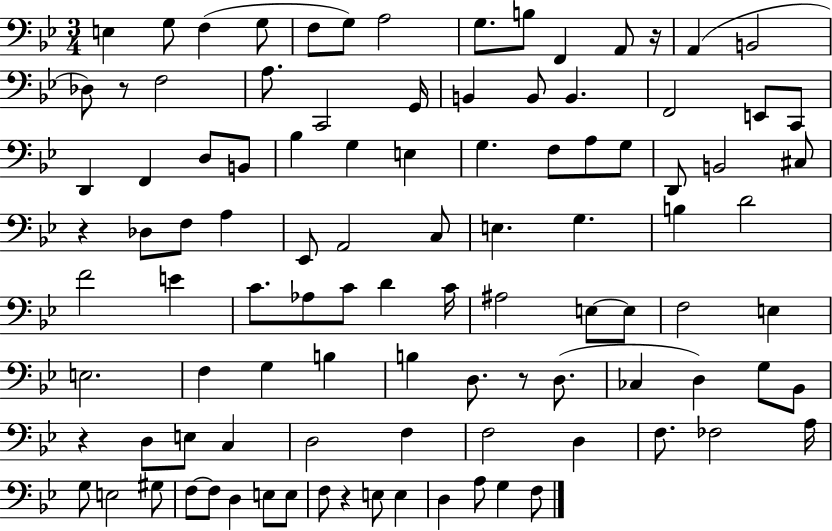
E3/q G3/e F3/q G3/e F3/e G3/e A3/h G3/e. B3/e F2/q A2/e R/s A2/q B2/h Db3/e R/e F3/h A3/e. C2/h G2/s B2/q B2/e B2/q. F2/h E2/e C2/e D2/q F2/q D3/e B2/e Bb3/q G3/q E3/q G3/q. F3/e A3/e G3/e D2/e B2/h C#3/e R/q Db3/e F3/e A3/q Eb2/e A2/h C3/e E3/q. G3/q. B3/q D4/h F4/h E4/q C4/e. Ab3/e C4/e D4/q C4/s A#3/h E3/e E3/e F3/h E3/q E3/h. F3/q G3/q B3/q B3/q D3/e. R/e D3/e. Cb3/q D3/q G3/e Bb2/e R/q D3/e E3/e C3/q D3/h F3/q F3/h D3/q F3/e. Fb3/h A3/s G3/e E3/h G#3/e F3/e F3/e D3/q E3/e E3/e F3/e R/q E3/e E3/q D3/q A3/e G3/q F3/e